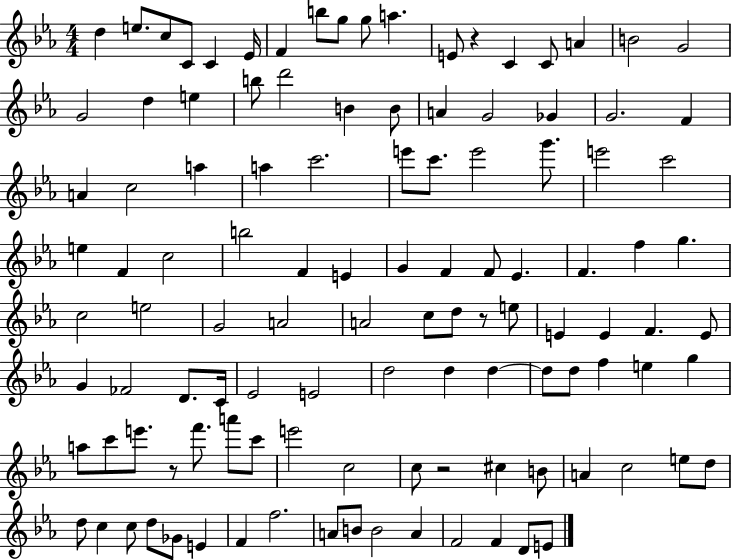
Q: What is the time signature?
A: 4/4